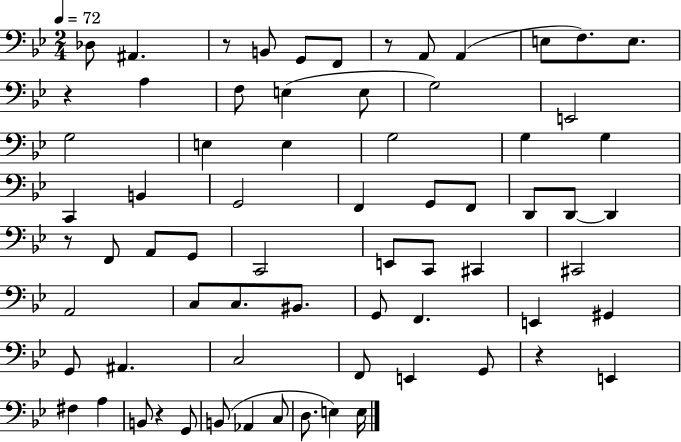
X:1
T:
M:2/4
L:1/8
Q:1/4=72
K:Bb clef=bass
_D, ^A,,3 | z =B,, G,, F,, | z A,, (A,,2 | =E, F,3/2) =E,3/2 |
z2 A,2 | F, (=E,2 =E, | G,4) | =E,,4 |
G,4 | =E,2 =E,2 | G,4 | G,2 G,2 |
C,,2 =B,,2 | G,,4 | F,,2 G,, F,, | D,, D,,- D,,2 |
z F,, A,, G,, | C,,4 | =E,, C,, ^C,,2 | ^C,,4 |
A,,4 | C, C,3/2 ^B,,3/2 | G,, F,,3 | =E,,2 ^G,,2 |
G,, ^A,,3 | C,4 | F,, =E,,2 G,, | z2 =E,,2 |
^F,2 A,2 | =B,, z2 G,, | (=B,, _A,,2 C, | D,3/2 =E,2) =E,/2 |]